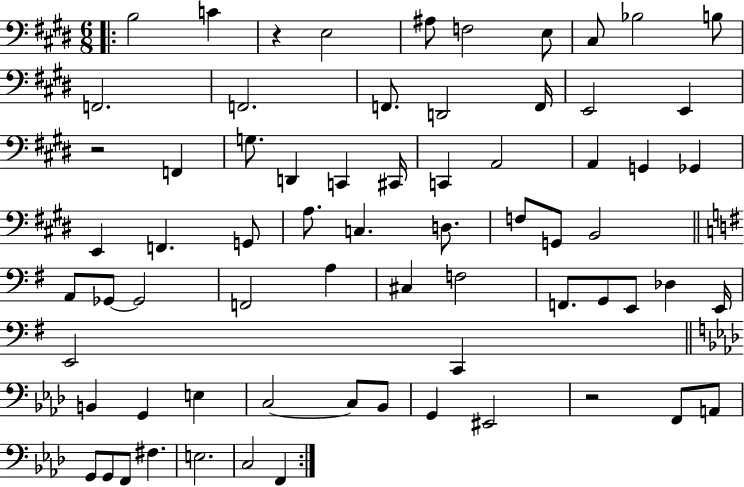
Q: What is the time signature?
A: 6/8